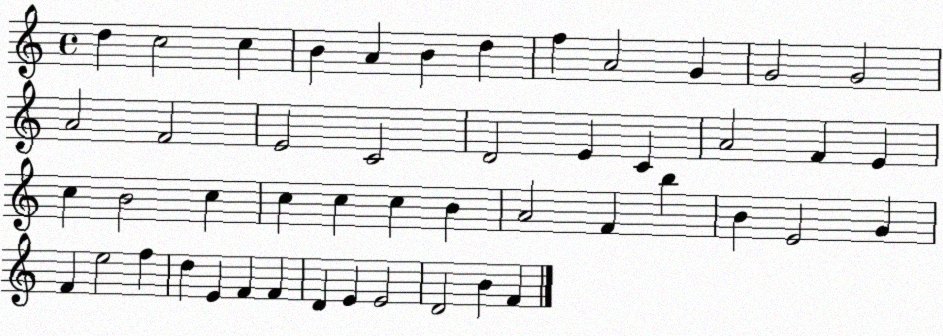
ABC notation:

X:1
T:
M:C
L:1/8
K:C
d2 c4 c2 | B2 A2 B2 d2 | f2 A4 G2 | G4 G4 |
A4 F4 | E4 C4 | D4 E2 C2 | A4 F2 E2 |
c2 B4 c2 | c2 c2 c2 B2 | A4 F2 b2 | B2 E4 G2 |
F2 e4 f2 | d2 E2 F2 F2 | D2 E2 E4 | D4 B2 F2 |]